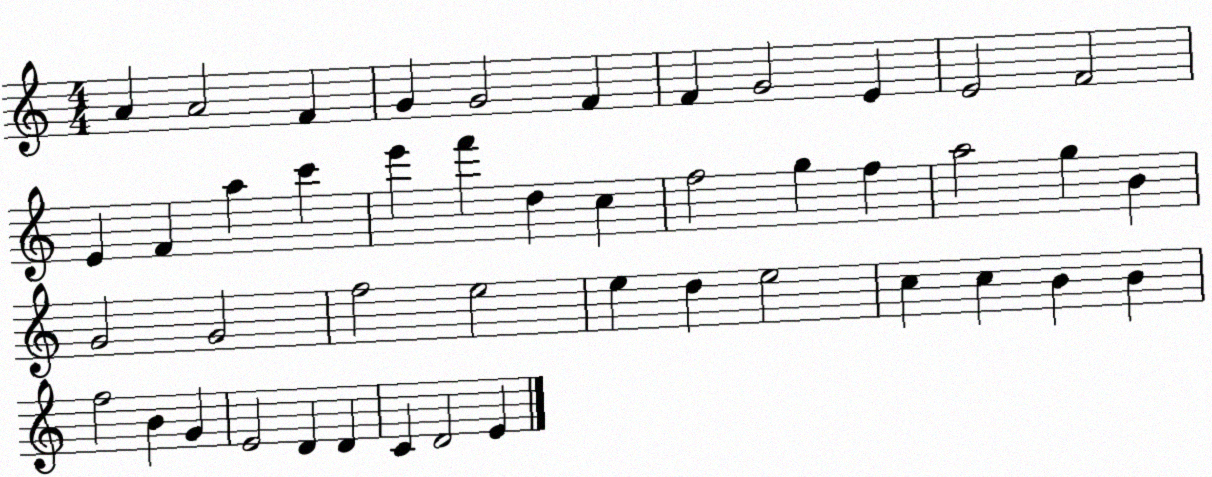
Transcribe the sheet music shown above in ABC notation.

X:1
T:
M:4/4
L:1/8
K:C
A2 A4 F2 | G2 G4 F2 | F2 G4 E2 | E4 F4 |
E2 F2 a2 c'2 | e'2 f'2 d2 c2 | f4 g2 f2 | a4 g2 B2 |
G4 G4 | f4 e4 | e2 d2 e4 | c2 c2 B2 B2 |
f4 B2 G2 | E4 D2 D2 | C2 D4 E2 |]